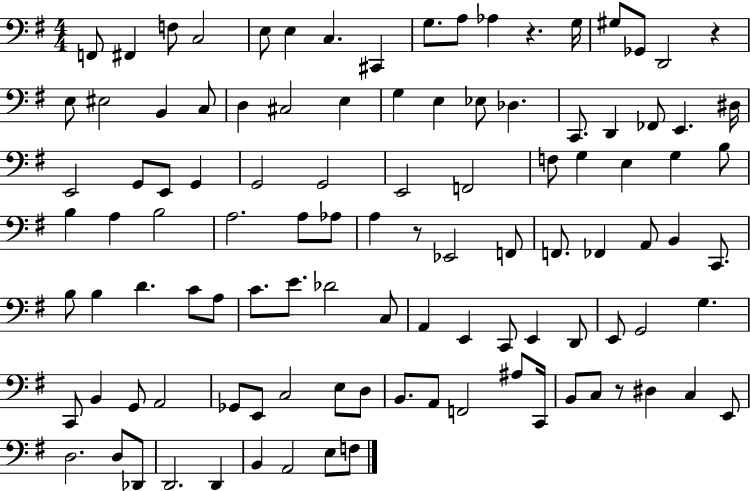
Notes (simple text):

F2/e F#2/q F3/e C3/h E3/e E3/q C3/q. C#2/q G3/e. A3/e Ab3/q R/q. G3/s G#3/e Gb2/e D2/h R/q E3/e E#3/h B2/q C3/e D3/q C#3/h E3/q G3/q E3/q Eb3/e Db3/q. C2/e. D2/q Fb2/e E2/q. D#3/s E2/h G2/e E2/e G2/q G2/h G2/h E2/h F2/h F3/e G3/q E3/q G3/q B3/e B3/q A3/q B3/h A3/h. A3/e Ab3/e A3/q R/e Eb2/h F2/e F2/e. Fb2/q A2/e B2/q C2/e. B3/e B3/q D4/q. C4/e A3/e C4/e. E4/e. Db4/h C3/e A2/q E2/q C2/e E2/q D2/e E2/e G2/h G3/q. C2/e B2/q G2/e A2/h Gb2/e E2/e C3/h E3/e D3/e B2/e. A2/e F2/h A#3/e C2/s B2/e C3/e R/e D#3/q C3/q E2/e D3/h. D3/e Db2/e D2/h. D2/q B2/q A2/h E3/e F3/e